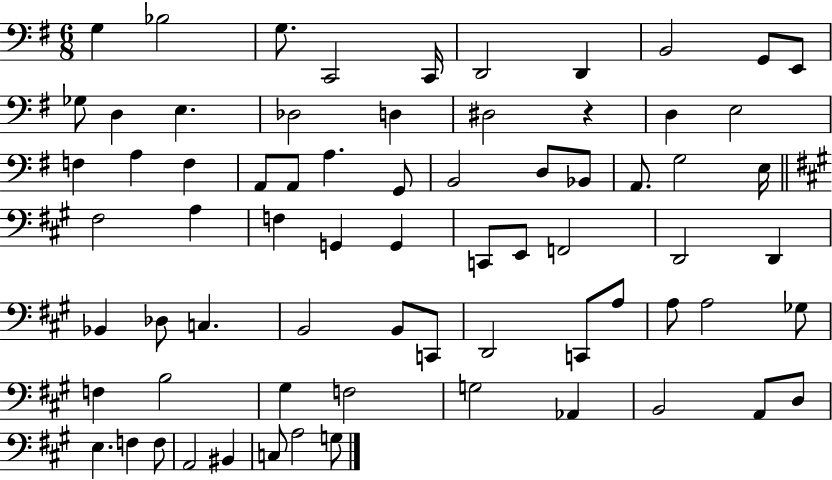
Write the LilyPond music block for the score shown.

{
  \clef bass
  \numericTimeSignature
  \time 6/8
  \key g \major
  g4 bes2 | g8. c,2 c,16 | d,2 d,4 | b,2 g,8 e,8 | \break ges8 d4 e4. | des2 d4 | dis2 r4 | d4 e2 | \break f4 a4 f4 | a,8 a,8 a4. g,8 | b,2 d8 bes,8 | a,8. g2 e16 | \break \bar "||" \break \key a \major fis2 a4 | f4 g,4 g,4 | c,8 e,8 f,2 | d,2 d,4 | \break bes,4 des8 c4. | b,2 b,8 c,8 | d,2 c,8 a8 | a8 a2 ges8 | \break f4 b2 | gis4 f2 | g2 aes,4 | b,2 a,8 d8 | \break e4. f4 f8 | a,2 bis,4 | c8 a2 g8 | \bar "|."
}